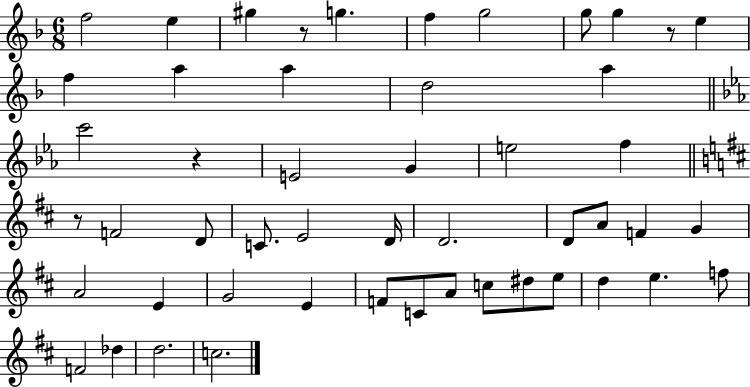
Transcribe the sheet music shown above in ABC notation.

X:1
T:
M:6/8
L:1/8
K:F
f4 e2 | ^g2 z =g3 | f2 g4 | g g2 z e2 |
f2 a2 a2 | d4 a2 ||
K:Cm
c'4 z2 | =E4 G2 | =e4 f2 ||
K:D
z =F4 D | =C3/2 E4 D/2 | D6 | D A =F2 G2 |
A4 E2 | G4 E2 | =F =C A =c ^d e | d2 e3 =f |
=F4 _d2 | d6 | =c6 |]